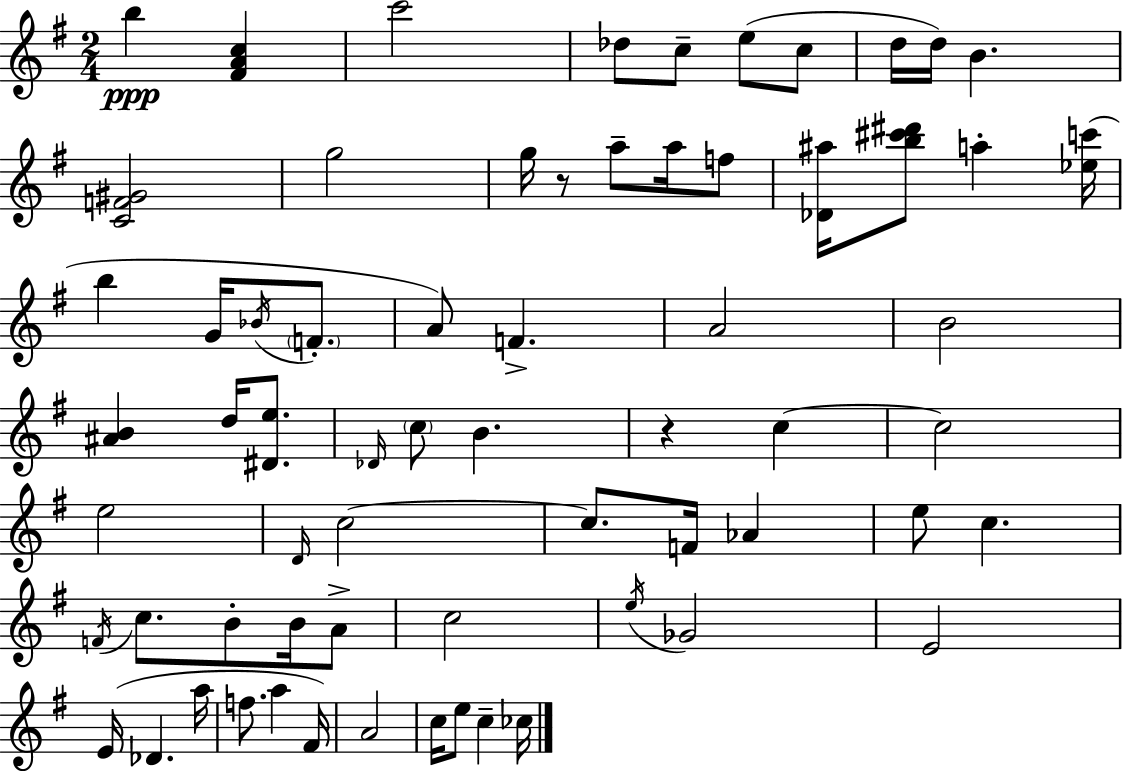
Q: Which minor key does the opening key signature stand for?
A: E minor